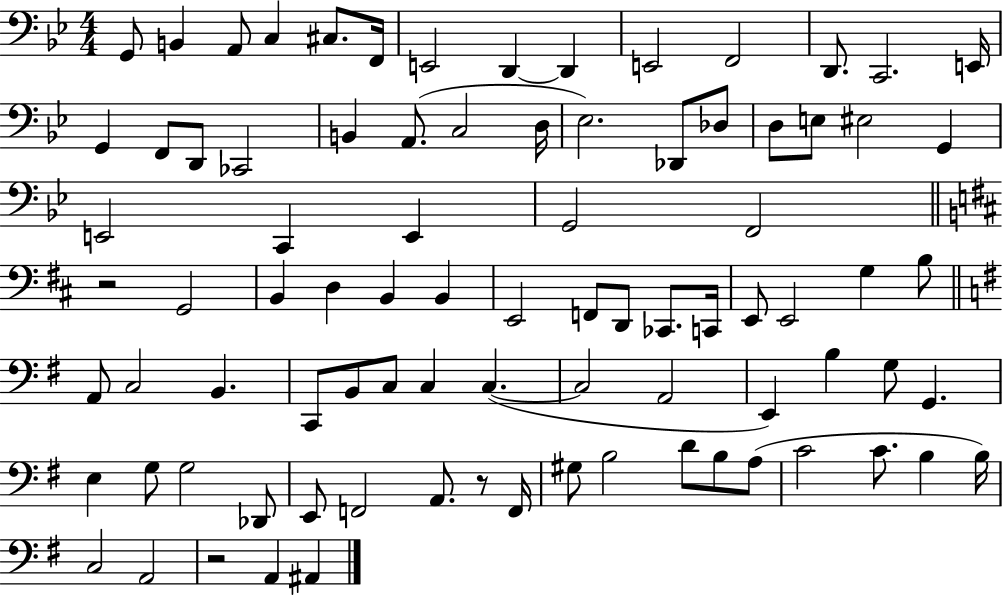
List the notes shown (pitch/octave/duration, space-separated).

G2/e B2/q A2/e C3/q C#3/e. F2/s E2/h D2/q D2/q E2/h F2/h D2/e. C2/h. E2/s G2/q F2/e D2/e Cb2/h B2/q A2/e. C3/h D3/s Eb3/h. Db2/e Db3/e D3/e E3/e E#3/h G2/q E2/h C2/q E2/q G2/h F2/h R/h G2/h B2/q D3/q B2/q B2/q E2/h F2/e D2/e Cb2/e. C2/s E2/e E2/h G3/q B3/e A2/e C3/h B2/q. C2/e B2/e C3/e C3/q C3/q. C3/h A2/h E2/q B3/q G3/e G2/q. E3/q G3/e G3/h Db2/e E2/e F2/h A2/e. R/e F2/s G#3/e B3/h D4/e B3/e A3/e C4/h C4/e. B3/q B3/s C3/h A2/h R/h A2/q A#2/q